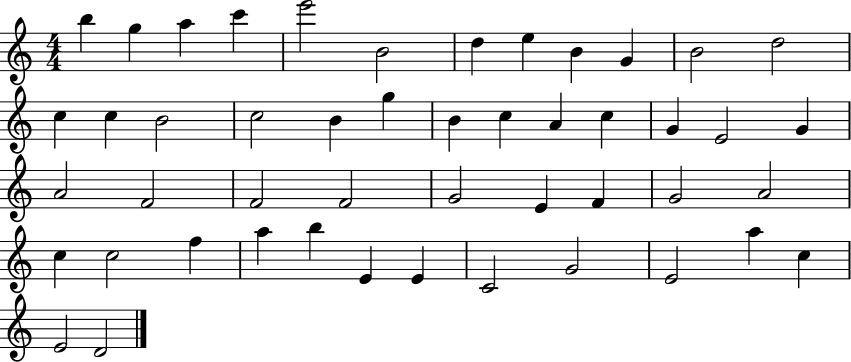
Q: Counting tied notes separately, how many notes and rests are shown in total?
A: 48